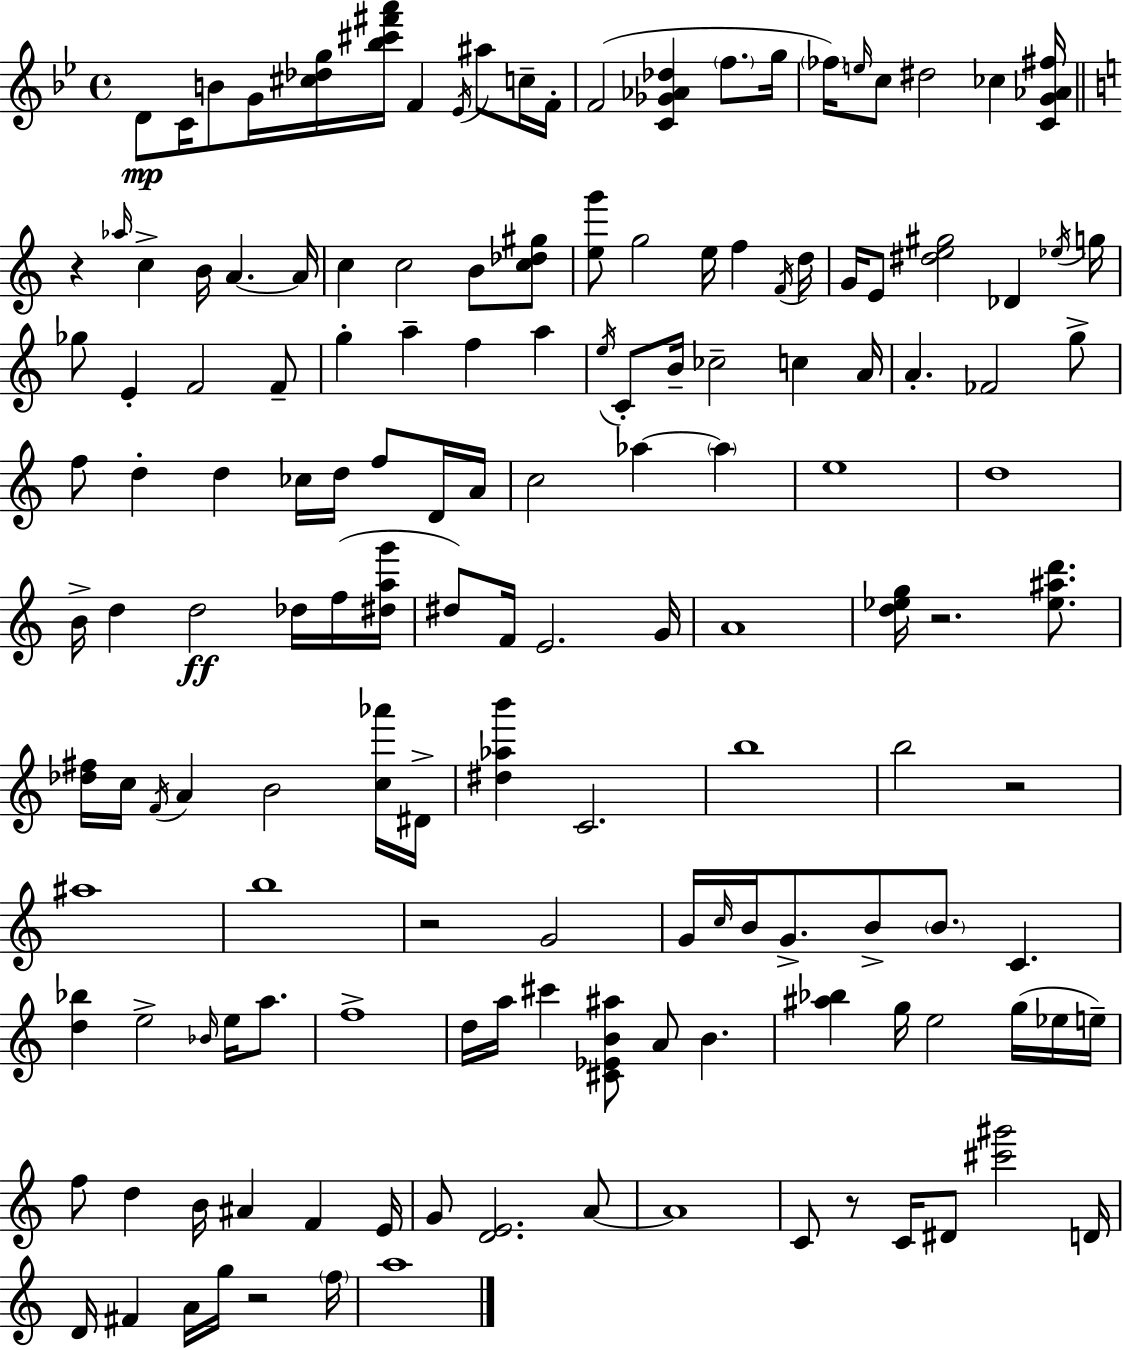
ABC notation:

X:1
T:
M:C
L:1/8
K:Bb
!mp!D C/2 =B G/2 [^c_dg]/2 [_b^c'^f'a']/2 =F2 {/E/2} ^a !tenuto!=c/2 .=F/2 | (F4 [C_G_A_d]2 f3/2 =g/2 | _f/2) {=e/2} c ^d4 _c2 [=CG_A^f]/2 ||
K:Am
z2 {_a/2} !accent!c2 B/2 =A3- =A/2 | c2 c4 B [c_d^g] | [eg'] g4 e/2 f2 {/F/2} d/2 | G/2 E [^de^g]4 _D2 {/_e/2} =g/2 |
_g .E2 F4 !tenuto!F | .g2 !tenuto!a2 f2 a2 | {/e/2} .C !tenuto!B/2 !tenuto!_c4 =c2 A/2 | .A3 _F4 !accent!g |
f .d2 d2 _c/2 d/2 f D/2 A/2 | c4 _a2- _a2 | e8 | d8 |
!accent!B/2 d2 !ff!d4 _d/2 (f/2 [^dag']/2 | ^d) F/2 E6 G/2 | A8 | [d_eg]/2 z6 [_e^ad']3/2 |
[_d^f]/2 c/2 {/=F/2} A2 B4 [c_a']/2 !accent!^D/2 | [^d_ab']2 C6 | b8 | b4 z4 |
^a8 | b8 | z4 G4 | G/2 {c/2} B/2 !accent!G3/2 !accent!B B3/2 C3 |
[d_b]2 !accent!e4 {_B/2} e/2 a3/2 | !accent!f8 | d/2 a/2 ^c'2 [^C_EB^a] =A B3 | [^a_b]2 g/2 e4 (g/2 _e/2 !tenuto!=e/2) |
f d2 B/2 ^A2 F2 E/2 | G [DE]6 A- | A8 | C z C/2 ^D [^c'^g']4 =D/2 |
D/2 ^F2 A/2 g/2 z4 =f/2 | a8 |]